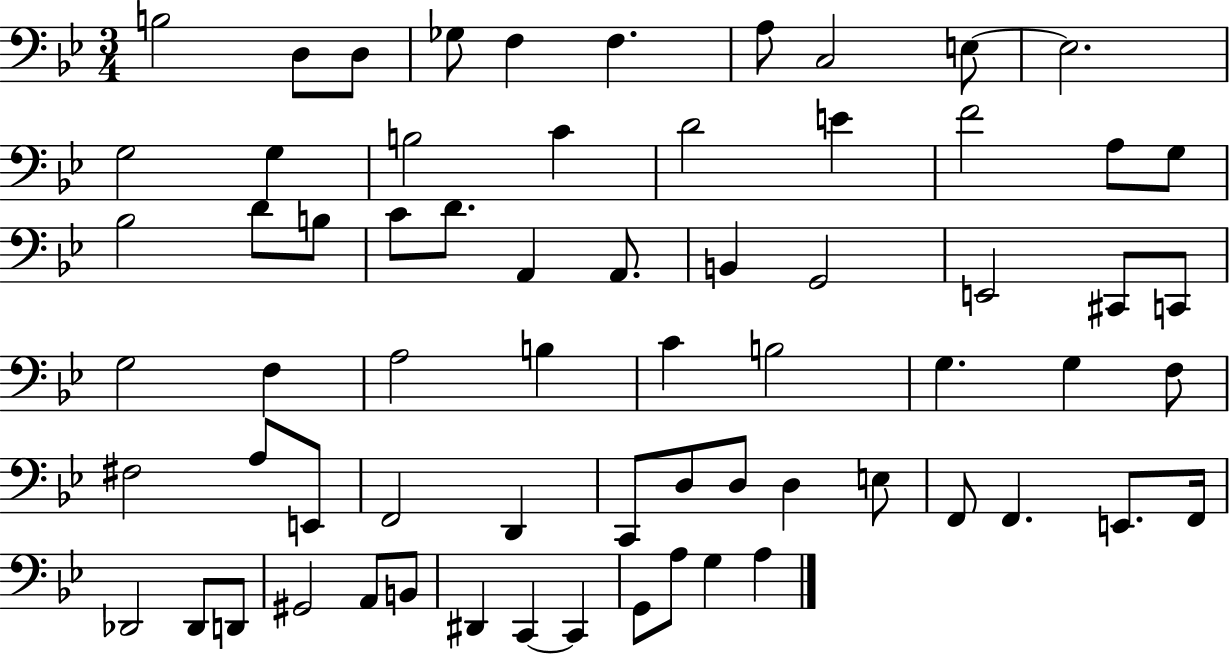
{
  \clef bass
  \numericTimeSignature
  \time 3/4
  \key bes \major
  b2 d8 d8 | ges8 f4 f4. | a8 c2 e8~ | e2. | \break g2 g4 | b2 c'4 | d'2 e'4 | f'2 a8 g8 | \break bes2 d'8 b8 | c'8 d'8. a,4 a,8. | b,4 g,2 | e,2 cis,8 c,8 | \break g2 f4 | a2 b4 | c'4 b2 | g4. g4 f8 | \break fis2 a8 e,8 | f,2 d,4 | c,8 d8 d8 d4 e8 | f,8 f,4. e,8. f,16 | \break des,2 des,8 d,8 | gis,2 a,8 b,8 | dis,4 c,4~ c,4 | g,8 a8 g4 a4 | \break \bar "|."
}